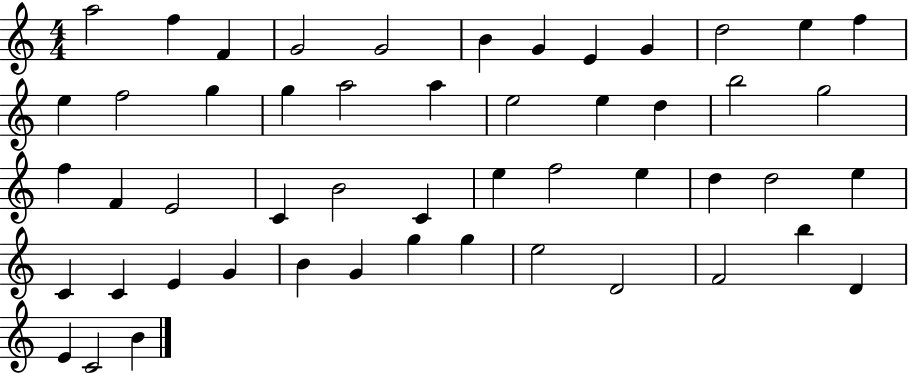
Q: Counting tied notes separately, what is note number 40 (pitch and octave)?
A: B4